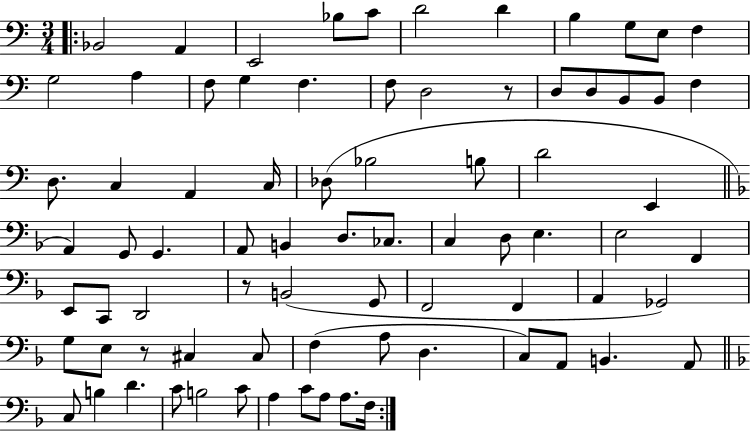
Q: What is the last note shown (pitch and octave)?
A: F3